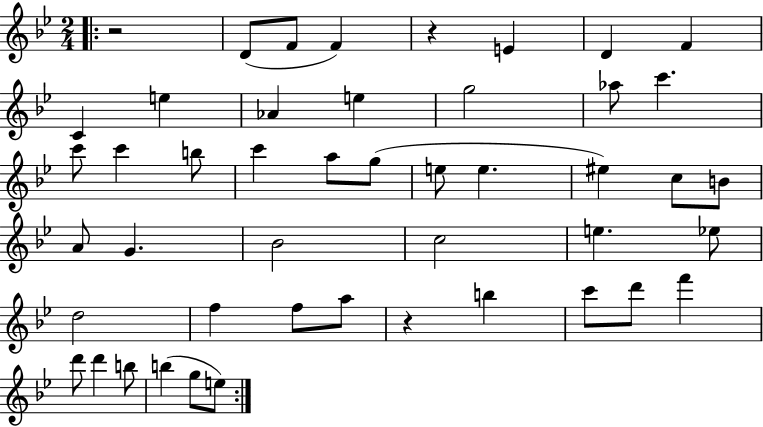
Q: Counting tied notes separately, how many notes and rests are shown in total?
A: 47